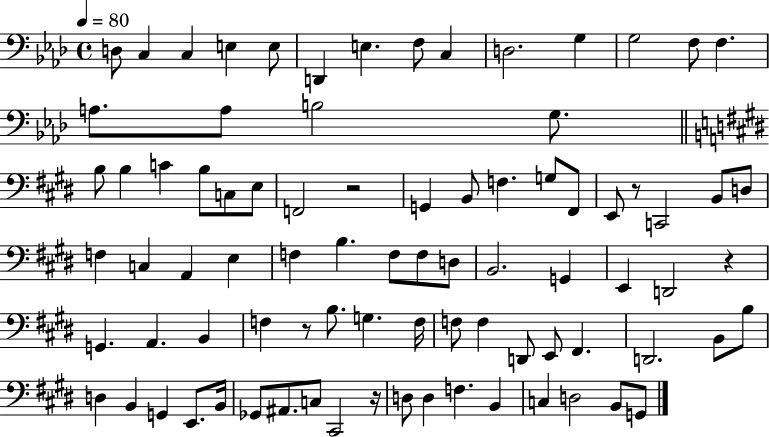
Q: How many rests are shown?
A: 5